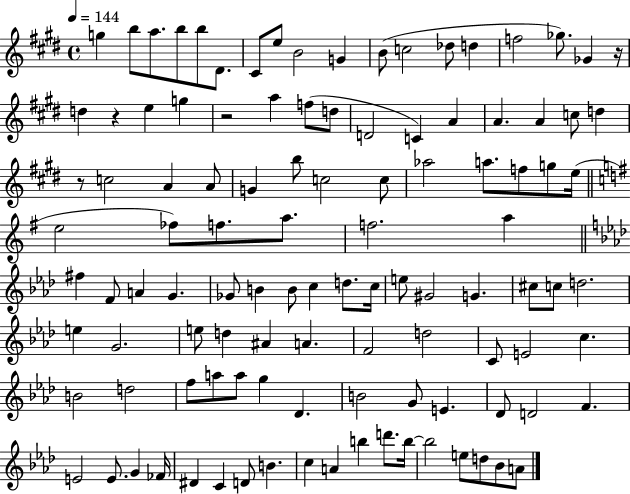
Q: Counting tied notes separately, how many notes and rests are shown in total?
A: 110